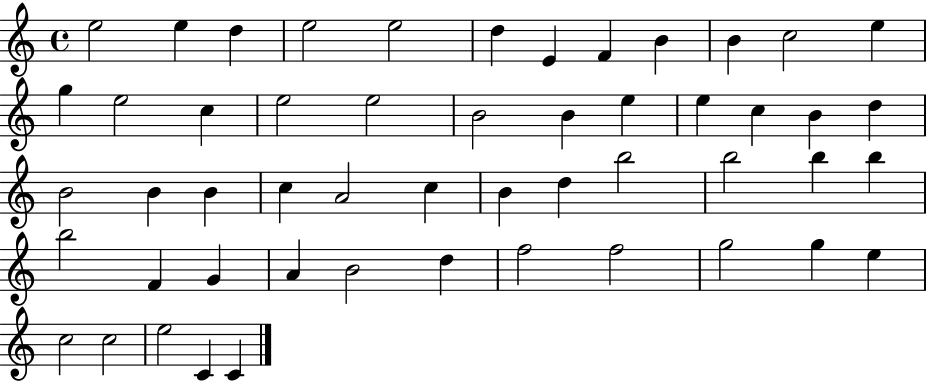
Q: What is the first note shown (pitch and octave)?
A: E5